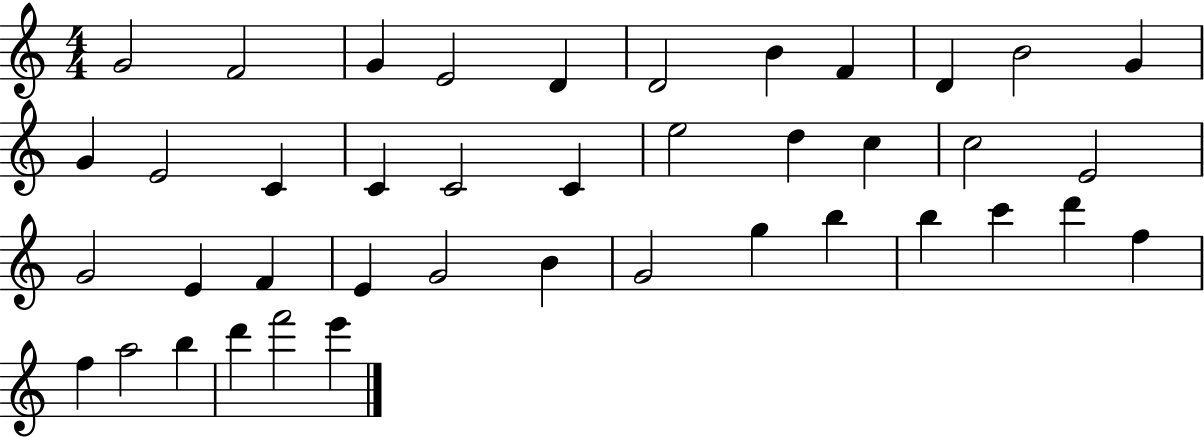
G4/h F4/h G4/q E4/h D4/q D4/h B4/q F4/q D4/q B4/h G4/q G4/q E4/h C4/q C4/q C4/h C4/q E5/h D5/q C5/q C5/h E4/h G4/h E4/q F4/q E4/q G4/h B4/q G4/h G5/q B5/q B5/q C6/q D6/q F5/q F5/q A5/h B5/q D6/q F6/h E6/q